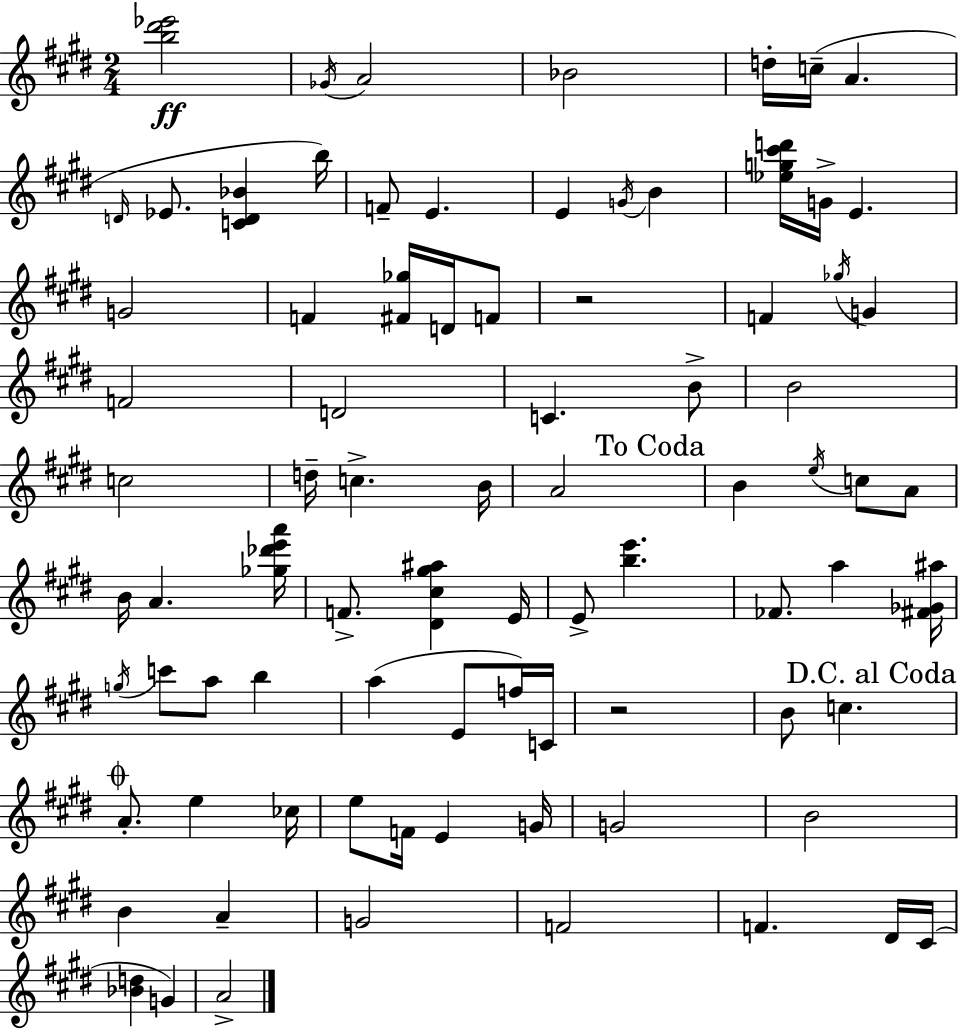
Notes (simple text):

[B5,D#6,Eb6]/h {Gb4/s} A4/h Bb4/h D5/s C5/s A4/q. {D4/s} Eb4/e. [C4,D4,Bb4]/q B5/s F4/e E4/q. E4/q {G4/s} B4/q [Eb5,G5,C#6,D6]/s G4/s E4/q. G4/h F4/q [F#4,Gb5]/s D4/s F4/e R/h F4/q {Gb5/s} G4/q F4/h D4/h C4/q. B4/e B4/h C5/h D5/s C5/q. B4/s A4/h B4/q {E5/s} C5/e A4/e B4/s A4/q. [Gb5,Db6,E6,A6]/s F4/e. [D#4,C#5,G#5,A#5]/q E4/s E4/e [B5,E6]/q. Fb4/e. A5/q [F#4,Gb4,A#5]/s {G5/s} C6/e A5/e B5/q A5/q E4/e F5/s C4/s R/h B4/e C5/q. A4/e. E5/q Cb5/s E5/e F4/s E4/q G4/s G4/h B4/h B4/q A4/q G4/h F4/h F4/q. D#4/s C#4/s [Bb4,D5]/q G4/q A4/h